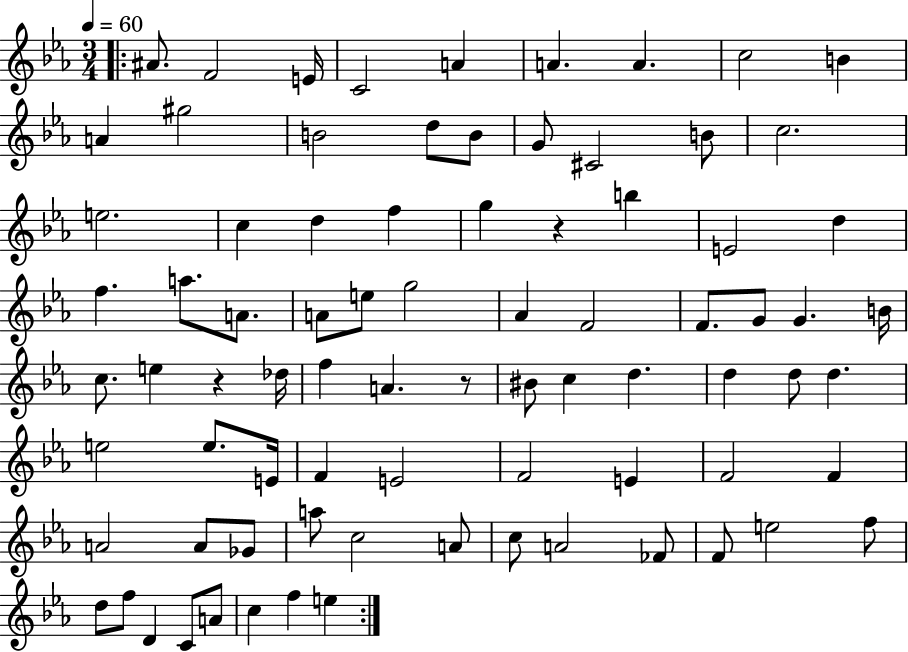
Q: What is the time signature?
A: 3/4